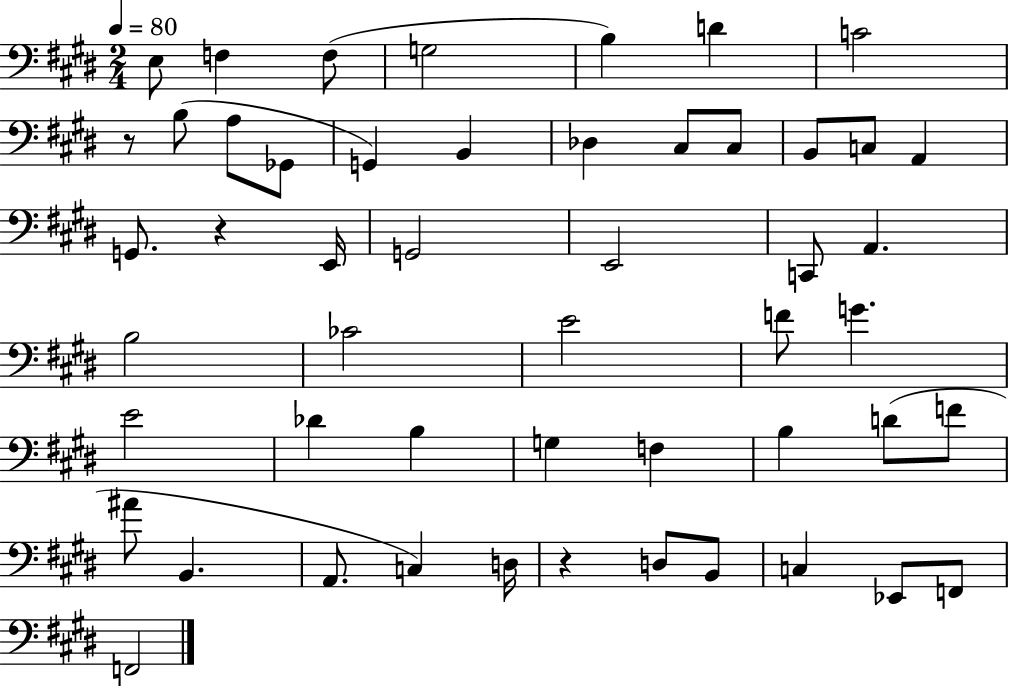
{
  \clef bass
  \numericTimeSignature
  \time 2/4
  \key e \major
  \tempo 4 = 80
  e8 f4 f8( | g2 | b4) d'4 | c'2 | \break r8 b8( a8 ges,8 | g,4) b,4 | des4 cis8 cis8 | b,8 c8 a,4 | \break g,8. r4 e,16 | g,2 | e,2 | c,8 a,4. | \break b2 | ces'2 | e'2 | f'8 g'4. | \break e'2 | des'4 b4 | g4 f4 | b4 d'8( f'8 | \break ais'8 b,4. | a,8. c4) d16 | r4 d8 b,8 | c4 ees,8 f,8 | \break f,2 | \bar "|."
}